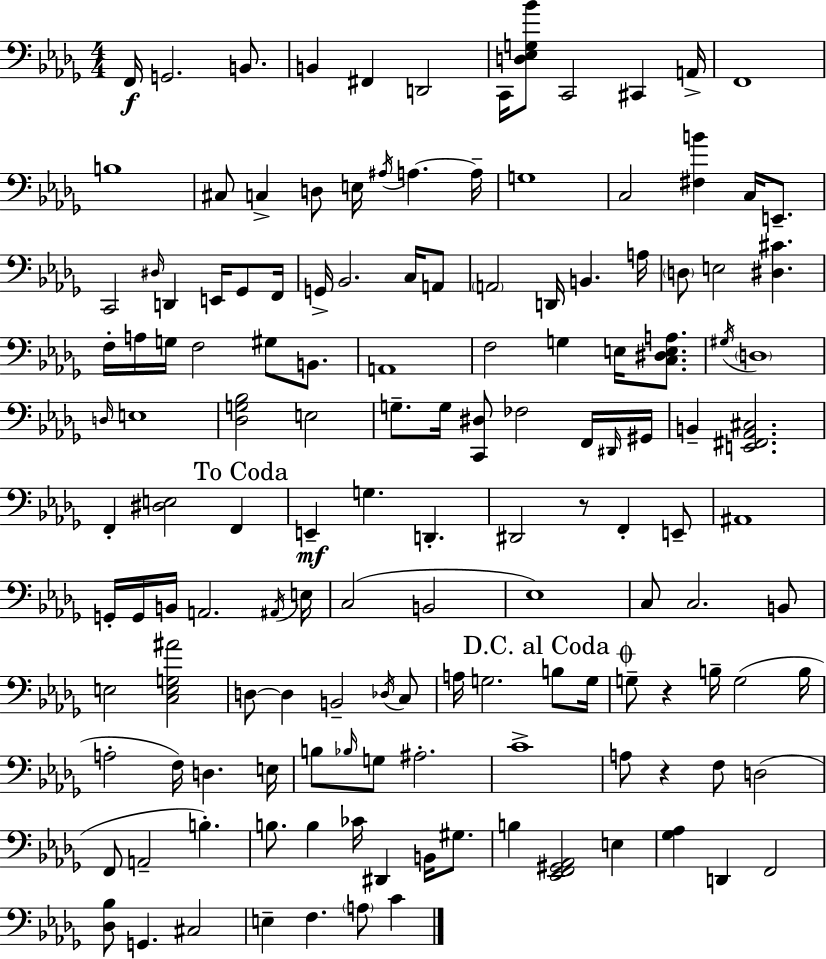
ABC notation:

X:1
T:
M:4/4
L:1/8
K:Bbm clef=bass
!f!F,,/2 =G,,6 =B,,3/2 | =B,,2 ^F,,2 =D,,4 | C,,/2 [=D,E,=G,B] C,,4 ^C,,2 !accent!=A,,/2 | F,,8 |
=B,8 | ^C, !accent!=C,2 =D, =E,/2 {/^A,/2} =A,3- !tenuto!=A,/2 | =G,8 | C,4 [^F,=B]2 C,/2 !tenuto!=E,,3/2 |
C,,4 {^D,/2} =D,,2 =E,,/2 G,, F,,/2 | !accent!=G,,/2 B,,6 C,/2 =A,, | =A,,4 =D,,/2 =B,,3 =A,/2 | =D, =E,4 [^D,^C]3 |
.F,/2 =A,/2 =G,/2 F,4 ^G, =B,,3/2 | =A,,8 | F,4 =G,2 =E,/2 [C,^D,=E,=A,]3/2 | {/^G,/2} =D,8 |
{=D,/2} =E,8 | [D,=G,B,]4 =E,4 | !tenuto!=G,3/2 =G,/2 [C,,^D,] _F,4 =F,,/2 {^D,,/2} ^G,,/2 | !tenuto!=B,,2 [=E,,^F,,A,,^C,]6 |
.F,,2 [^D,=E,]4 F,,2 "^To Coda"| !mf!!tenuto!=E,,2 =G,3 .=D,,3 | ^D,,4 z .F,,2 !tenuto!=E,, | ^A,,8 |
.=G,,/2 =G,,/2 =B,,/2 =A,,6 {/^A,,/2} =E,/2 | (C,4 =B,,4 | E,8) | C, C,6 =B,, |
=E,4 [C,=E,=G,^A]4 | =D,- =D,2 !tenuto!=B,,4 {/_D,/2} C, | =A,/2 =G,6 =B, =G,/2 "^D.C. al Coda"| !coda!!tenuto!=G, z2 !tenuto!=B,/2 (=G,4 =B,/2 |
.=A,4 F,/2) =D,3 =E,/2 | =B, {_B,/2} =G, .^A,6 | !accent!C8 | =A, z2 F, (=D,4 |
F,, !tenuto!=A,,4 .=B,3) | =B,3/2 =B,2 _C/2 ^D,,2 =B,,/2 ^G,3/2 | =B,2 [E,,F,,^G,,A,,]4 =E,2 | [G,A,]2 =D,,2 F,,4 |
[D,B,] =G,,3 ^C,4 | !tenuto!=E,2 F,3 =A, C2 |]